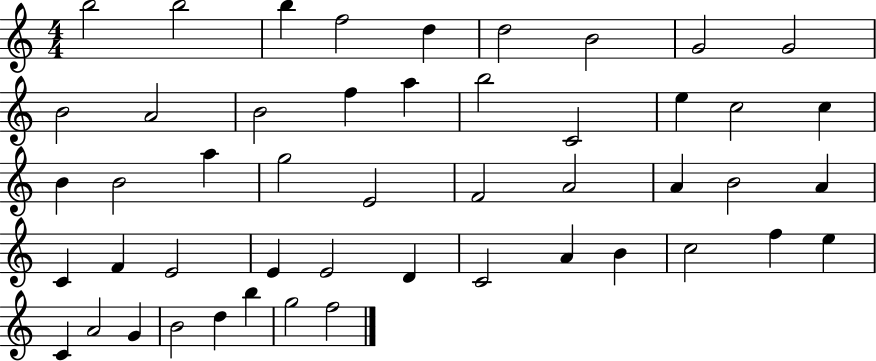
{
  \clef treble
  \numericTimeSignature
  \time 4/4
  \key c \major
  b''2 b''2 | b''4 f''2 d''4 | d''2 b'2 | g'2 g'2 | \break b'2 a'2 | b'2 f''4 a''4 | b''2 c'2 | e''4 c''2 c''4 | \break b'4 b'2 a''4 | g''2 e'2 | f'2 a'2 | a'4 b'2 a'4 | \break c'4 f'4 e'2 | e'4 e'2 d'4 | c'2 a'4 b'4 | c''2 f''4 e''4 | \break c'4 a'2 g'4 | b'2 d''4 b''4 | g''2 f''2 | \bar "|."
}